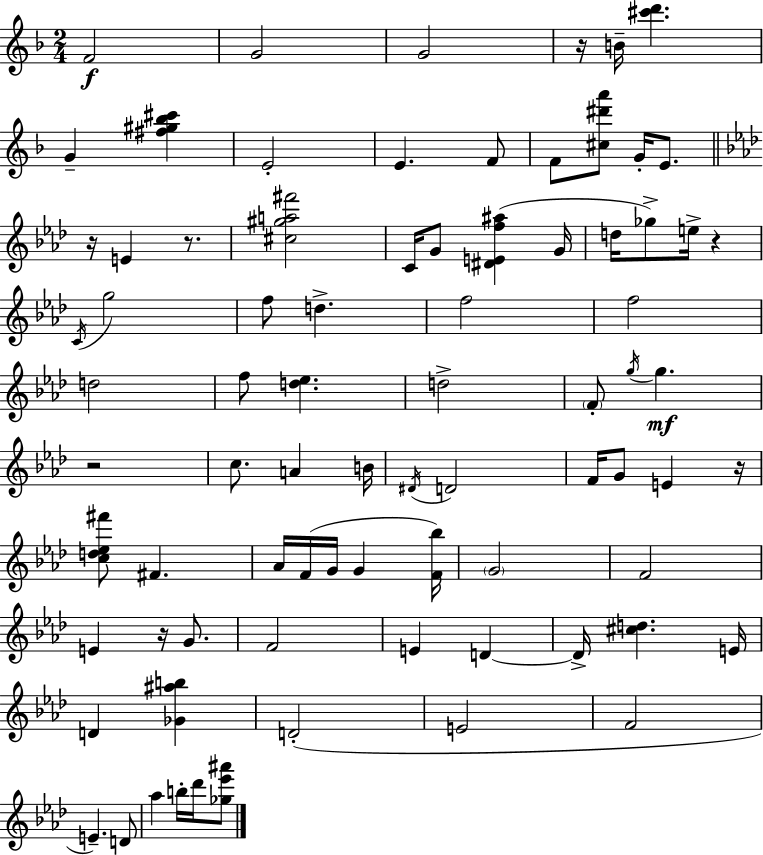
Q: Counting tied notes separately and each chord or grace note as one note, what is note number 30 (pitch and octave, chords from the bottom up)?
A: D5